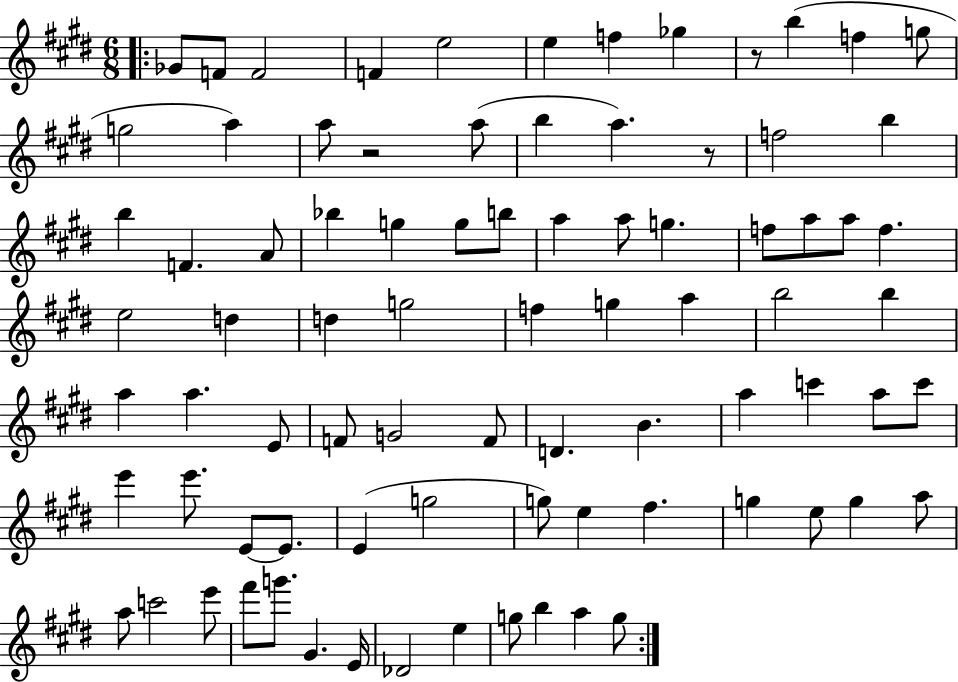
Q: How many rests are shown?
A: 3